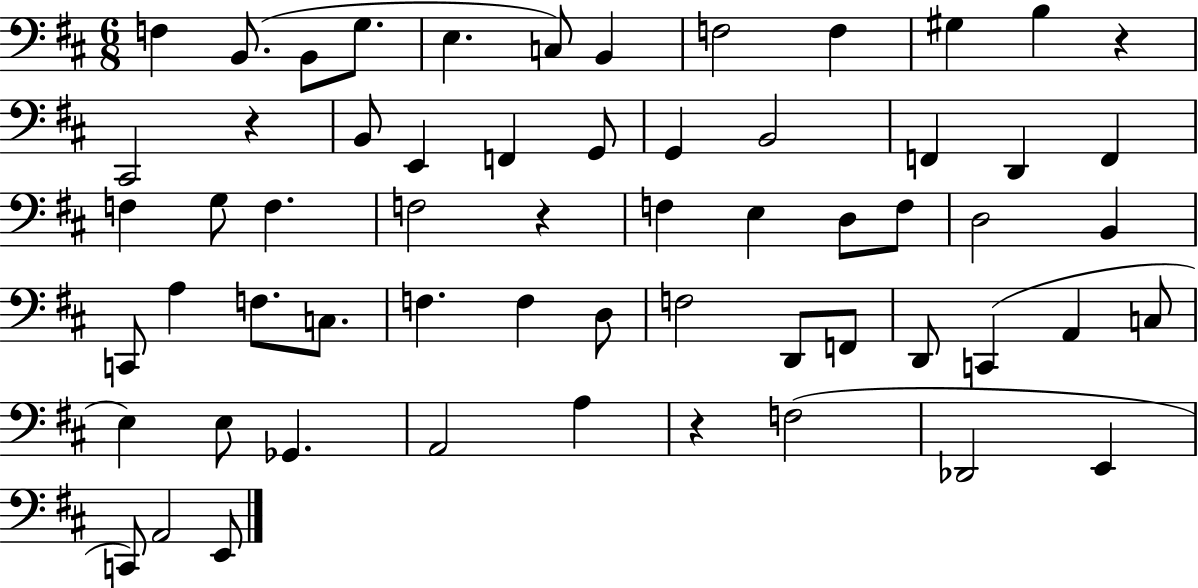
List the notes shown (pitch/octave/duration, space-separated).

F3/q B2/e. B2/e G3/e. E3/q. C3/e B2/q F3/h F3/q G#3/q B3/q R/q C#2/h R/q B2/e E2/q F2/q G2/e G2/q B2/h F2/q D2/q F2/q F3/q G3/e F3/q. F3/h R/q F3/q E3/q D3/e F3/e D3/h B2/q C2/e A3/q F3/e. C3/e. F3/q. F3/q D3/e F3/h D2/e F2/e D2/e C2/q A2/q C3/e E3/q E3/e Gb2/q. A2/h A3/q R/q F3/h Db2/h E2/q C2/e A2/h E2/e